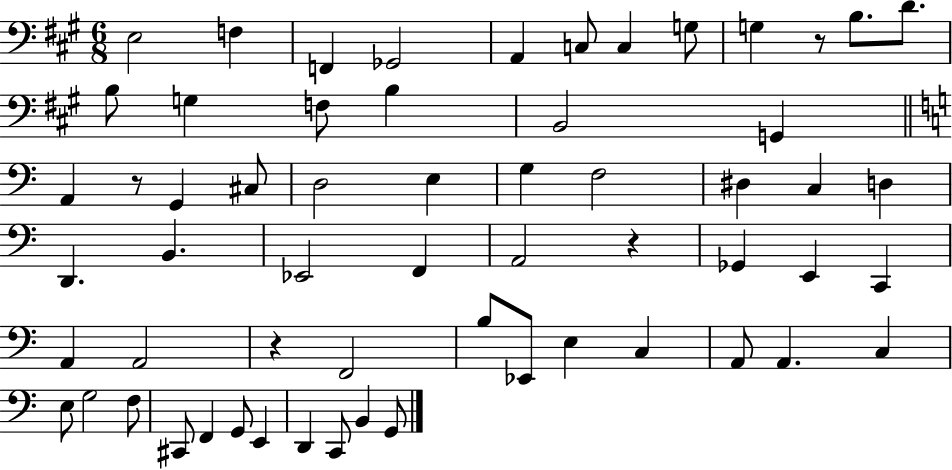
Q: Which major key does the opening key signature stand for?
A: A major